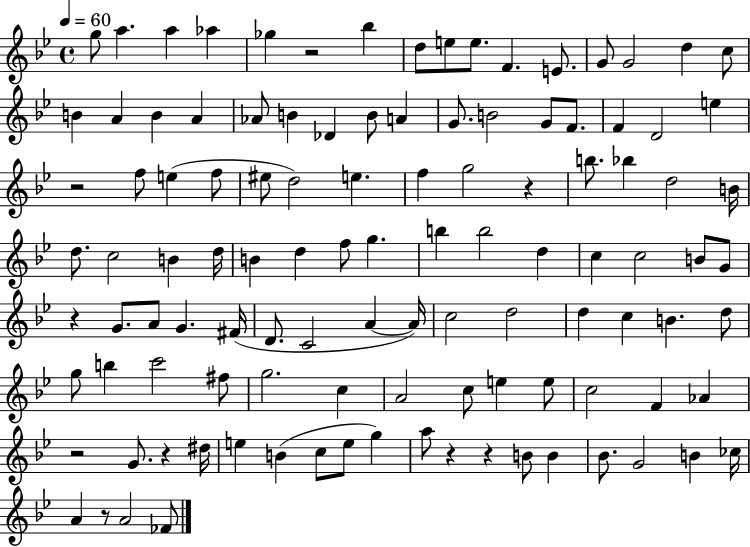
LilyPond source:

{
  \clef treble
  \time 4/4
  \defaultTimeSignature
  \key bes \major
  \tempo 4 = 60
  g''8 a''4. a''4 aes''4 | ges''4 r2 bes''4 | d''8 e''8 e''8. f'4. e'8. | g'8 g'2 d''4 c''8 | \break b'4 a'4 b'4 a'4 | aes'8 b'4 des'4 b'8 a'4 | g'8. b'2 g'8 f'8. | f'4 d'2 e''4 | \break r2 f''8 e''4( f''8 | eis''8 d''2) e''4. | f''4 g''2 r4 | b''8. bes''4 d''2 b'16 | \break d''8. c''2 b'4 d''16 | b'4 d''4 f''8 g''4. | b''4 b''2 d''4 | c''4 c''2 b'8 g'8 | \break r4 g'8. a'8 g'4. fis'16( | d'8. c'2 a'4~ a'16) | c''2 d''2 | d''4 c''4 b'4. d''8 | \break g''8 b''4 c'''2 fis''8 | g''2. c''4 | a'2 c''8 e''4 e''8 | c''2 f'4 aes'4 | \break r2 g'8. r4 dis''16 | e''4 b'4( c''8 e''8 g''4) | a''8 r4 r4 b'8 b'4 | bes'8. g'2 b'4 ces''16 | \break a'4 r8 a'2 fes'8 | \bar "|."
}